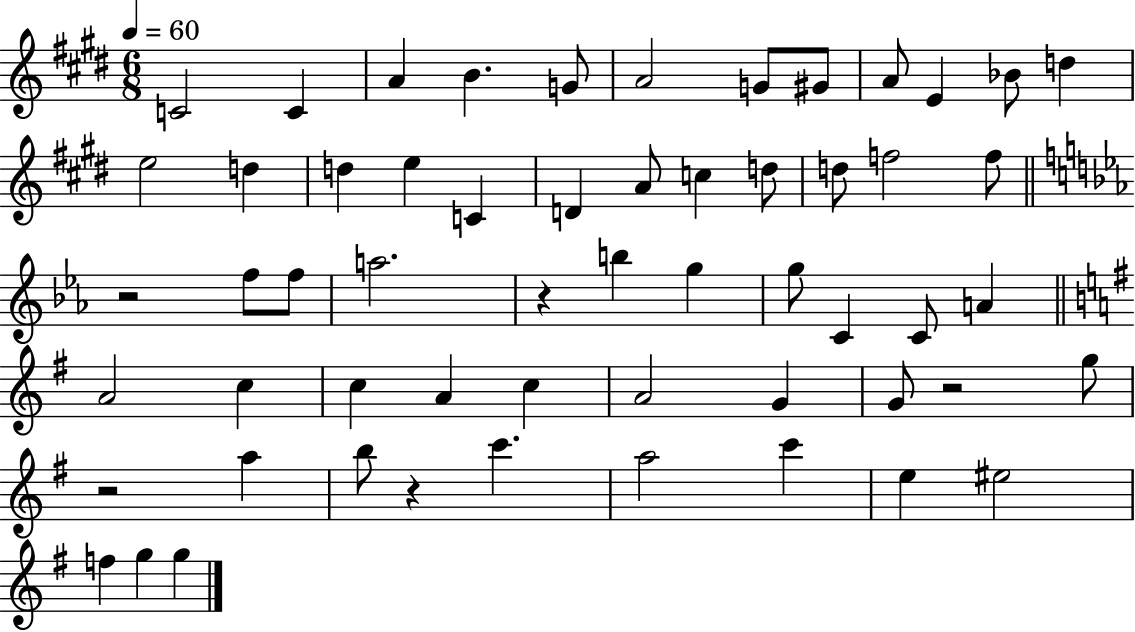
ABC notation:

X:1
T:
M:6/8
L:1/8
Q:1/4=60
K:E
=C4 =C2 | A2 B3 =G | A4 =G ^G | A E2 _B =d2 |
e4 =d2 | =d2 e2 =C2 | =D2 A =c2 =d | =d =f4 =f ||
K:Cm
z4 f f | =a6 | z2 =b2 g2 | g C2 C =A2 ||
K:Em
A4 c2 | c2 A2 c2 | A4 G2 | G z4 g |
z4 a2 | b z2 c'3 | a4 c'2 | e2 ^e4 |
=f2 g2 g2 |]